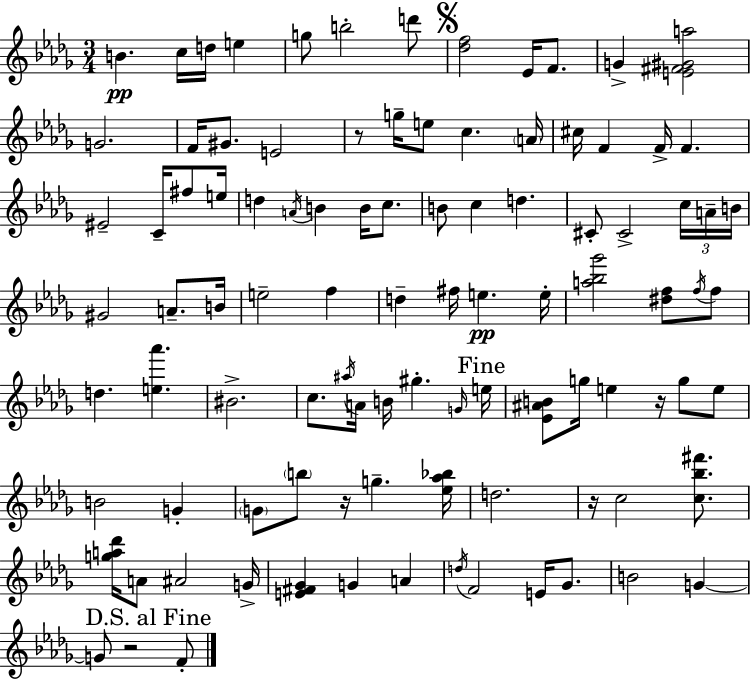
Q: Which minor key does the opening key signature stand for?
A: Bb minor